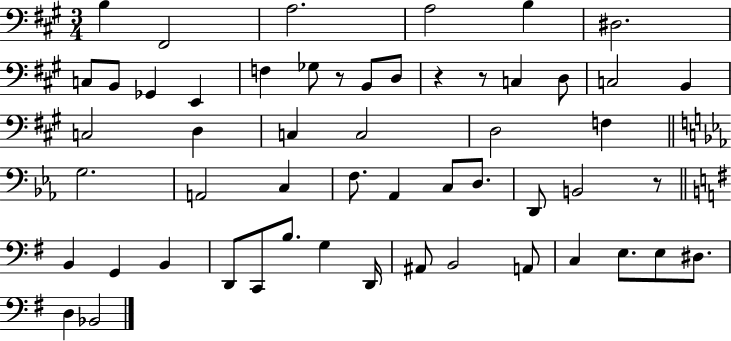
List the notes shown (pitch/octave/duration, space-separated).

B3/q F#2/h A3/h. A3/h B3/q D#3/h. C3/e B2/e Gb2/q E2/q F3/q Gb3/e R/e B2/e D3/e R/q R/e C3/q D3/e C3/h B2/q C3/h D3/q C3/q C3/h D3/h F3/q G3/h. A2/h C3/q F3/e. Ab2/q C3/e D3/e. D2/e B2/h R/e B2/q G2/q B2/q D2/e C2/e B3/e. G3/q D2/s A#2/e B2/h A2/e C3/q E3/e. E3/e D#3/e. D3/q Bb2/h